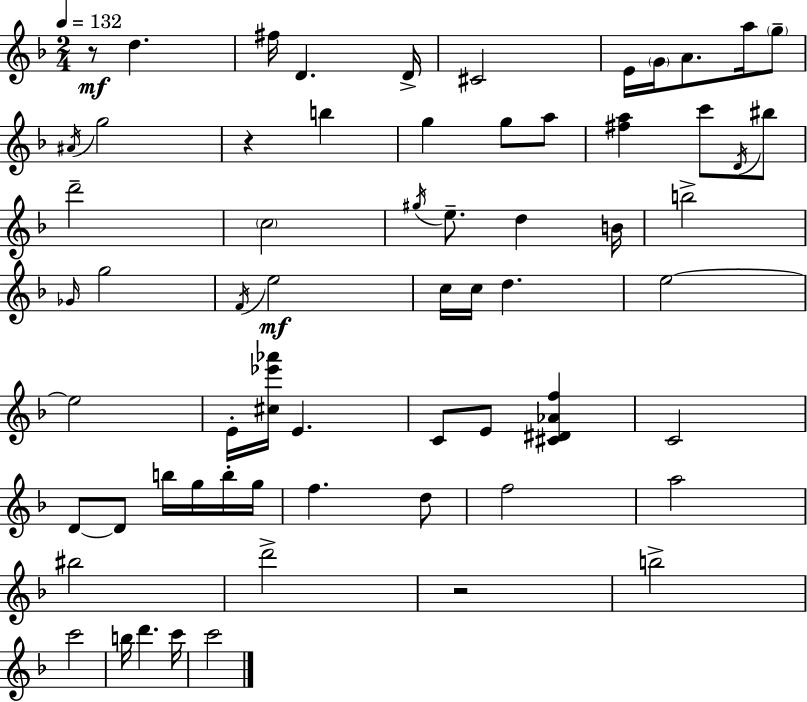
{
  \clef treble
  \numericTimeSignature
  \time 2/4
  \key f \major
  \tempo 4 = 132
  r8\mf d''4. | fis''16 d'4. d'16-> | cis'2 | e'16 \parenthesize g'16 a'8. a''16 \parenthesize g''8-- | \break \acciaccatura { ais'16 } g''2 | r4 b''4 | g''4 g''8 a''8 | <fis'' a''>4 c'''8 \acciaccatura { d'16 } bis''8 | \break d'''2-- | \parenthesize c''2 | \acciaccatura { gis''16 } e''8.-- d''4 b'16 | b''2-> | \break \grace { ges'16 } g''2 | \acciaccatura { f'16 } e''2\mf | c''16 c''16 d''4. | e''2~ | \break e''2 | e'16-. <cis'' ees''' aes'''>16 e'4. | c'8 e'8 <cis' dis' aes' f''>4 | c'2 | \break d'8~ d'8 b''16 g''16 b''16-. g''16 | f''4. d''8 | f''2 | a''2 | \break bis''2 | d'''2-> | r2 | b''2-> | \break c'''2 | b''16 d'''4. c'''16 | c'''2 | \bar "|."
}